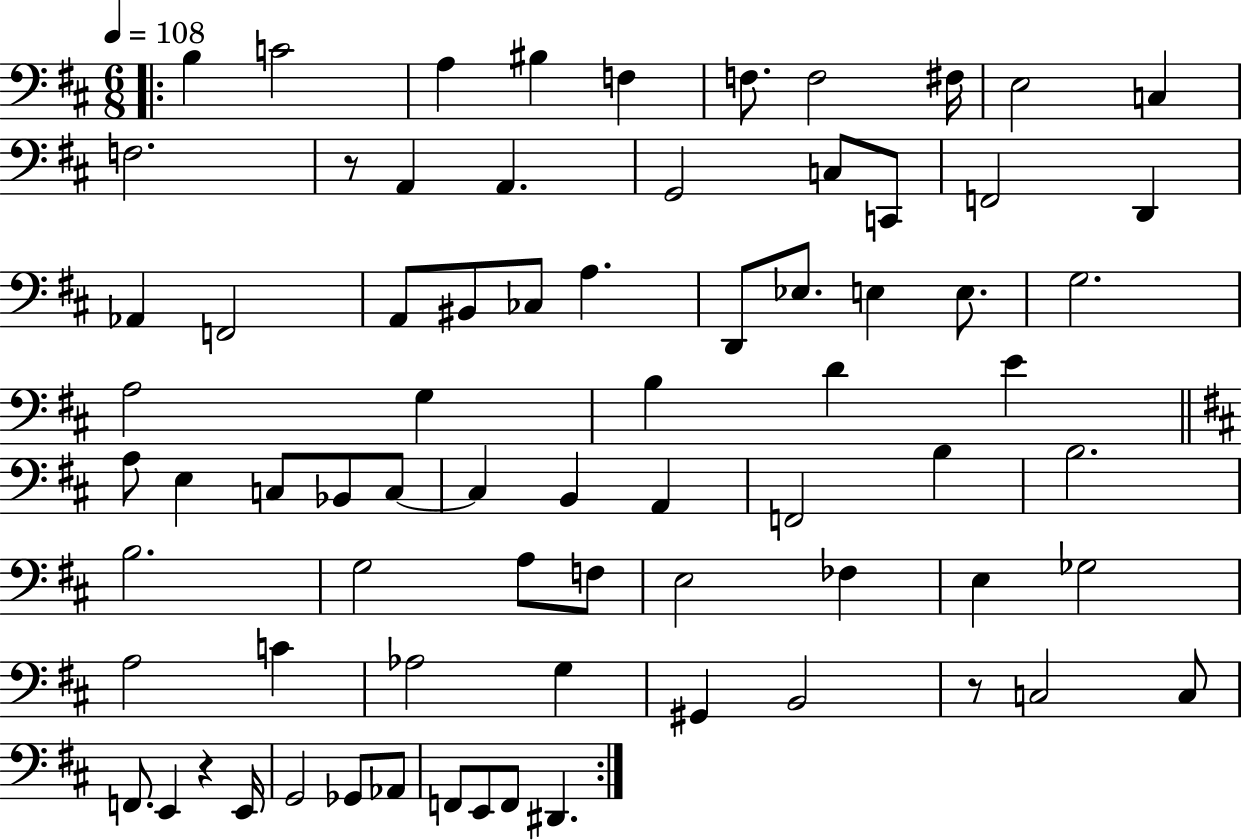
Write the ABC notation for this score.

X:1
T:
M:6/8
L:1/8
Q:1/4=108
K:D clef=bass
|: B,2 =C4 | A,2 ^B,2 =F,2 | =F,3/2 =F,4 ^F,/2 | E,4 =C,2 |
=F,6 | z A,,2 A,,3 | G,,4 =C, =C,, | =F,,4 D,,2 |
_A,,2 =F,,4 | A,, ^B,, _C, A,3 | D,, _E,3/2 =E,2 =E,3/2 | G,6 |
A,4 G,2 | B,2 D2 E2 ||
K:D clef=bass
A, E,2 =C, _B,, =C,- | =C,2 B,,2 A,,2 | =F,,4 B,2 | B,6 |
B,6 | G,4 A, =F, | E,4 _F,2 | E,2 _G,4 |
A,4 =C2 | _A,4 G,2 | ^G,,2 B,,4 | z =C,4 =C, |
=F,,3/2 E,,2 z2 E,,/2 | G,,4 _G,, _A,, | =F,, E,, =F,, ^D,,3 :|